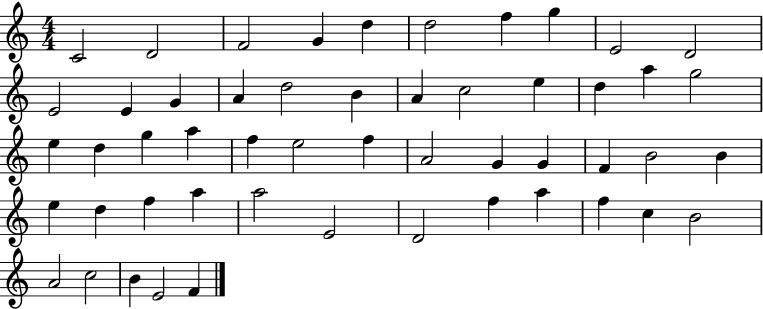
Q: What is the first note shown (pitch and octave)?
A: C4